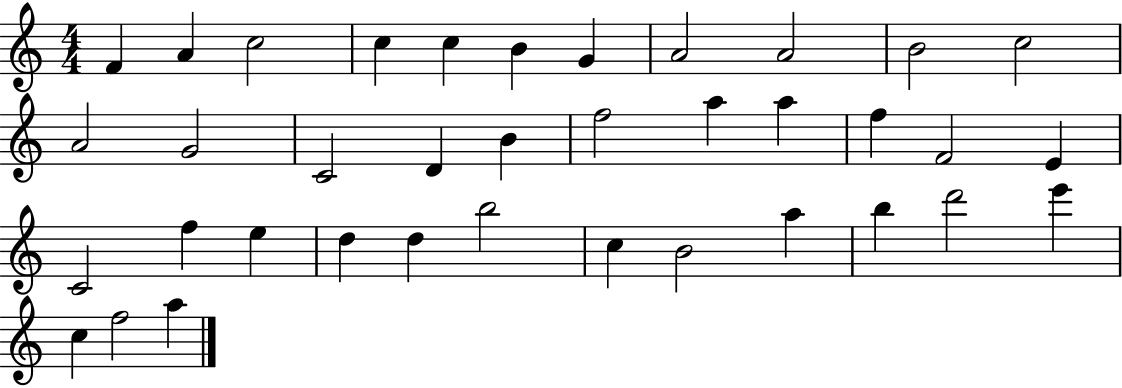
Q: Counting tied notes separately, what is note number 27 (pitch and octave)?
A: D5